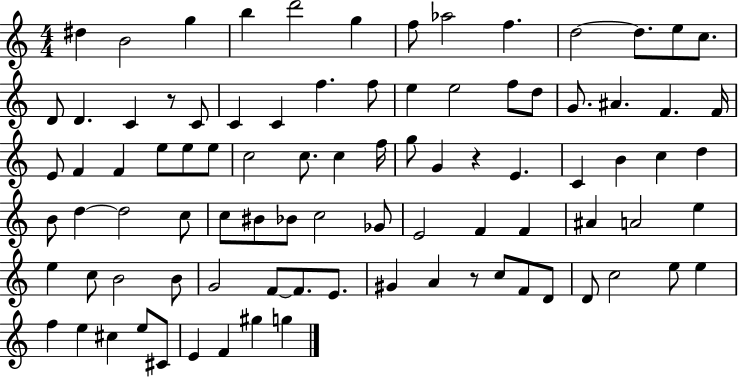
{
  \clef treble
  \numericTimeSignature
  \time 4/4
  \key c \major
  dis''4 b'2 g''4 | b''4 d'''2 g''4 | f''8 aes''2 f''4. | d''2~ d''8. e''8 c''8. | \break d'8 d'4. c'4 r8 c'8 | c'4 c'4 f''4. f''8 | e''4 e''2 f''8 d''8 | g'8. ais'4. f'4. f'16 | \break e'8 f'4 f'4 e''8 e''8 e''8 | c''2 c''8. c''4 f''16 | g''8 g'4 r4 e'4. | c'4 b'4 c''4 d''4 | \break b'8 d''4~ d''2 c''8 | c''8 bis'8 bes'8 c''2 ges'8 | e'2 f'4 f'4 | ais'4 a'2 e''4 | \break e''4 c''8 b'2 b'8 | g'2 f'8~ f'8. e'8. | gis'4 a'4 r8 c''8 f'8 d'8 | d'8 c''2 e''8 e''4 | \break f''4 e''4 cis''4 e''8 cis'8 | e'4 f'4 gis''4 g''4 | \bar "|."
}